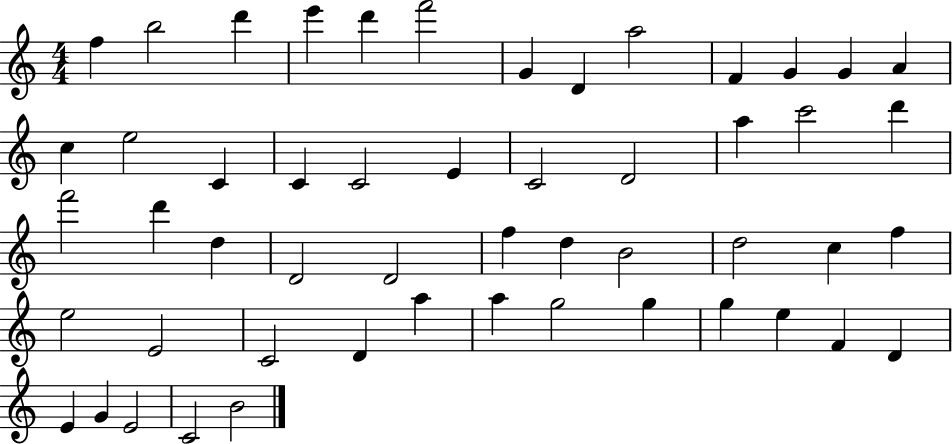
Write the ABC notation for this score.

X:1
T:
M:4/4
L:1/8
K:C
f2 b4 d'2 | e'2 d'2 f'4 | G2 D2 a4 | F2 G2 G2 A2 |
c2 e4 C2 | C2 C4 E2 | C4 D4 | a2 c'4 d'2 |
f'4 d'2 d2 | D4 D4 | f2 d2 B4 | d4 c2 f2 |
e4 E4 | C4 D2 a2 | a2 g4 g2 | g2 e2 F2 D2 |
E2 G2 E4 | C4 B4 |]